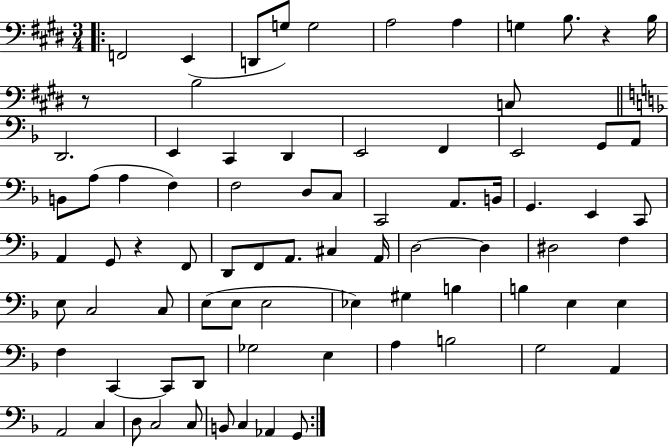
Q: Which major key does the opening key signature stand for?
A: E major